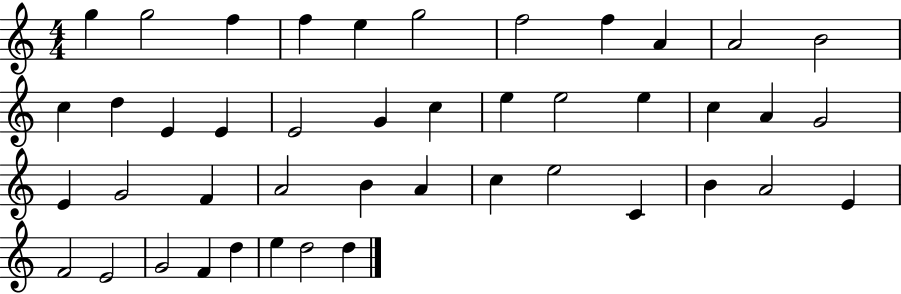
G5/q G5/h F5/q F5/q E5/q G5/h F5/h F5/q A4/q A4/h B4/h C5/q D5/q E4/q E4/q E4/h G4/q C5/q E5/q E5/h E5/q C5/q A4/q G4/h E4/q G4/h F4/q A4/h B4/q A4/q C5/q E5/h C4/q B4/q A4/h E4/q F4/h E4/h G4/h F4/q D5/q E5/q D5/h D5/q